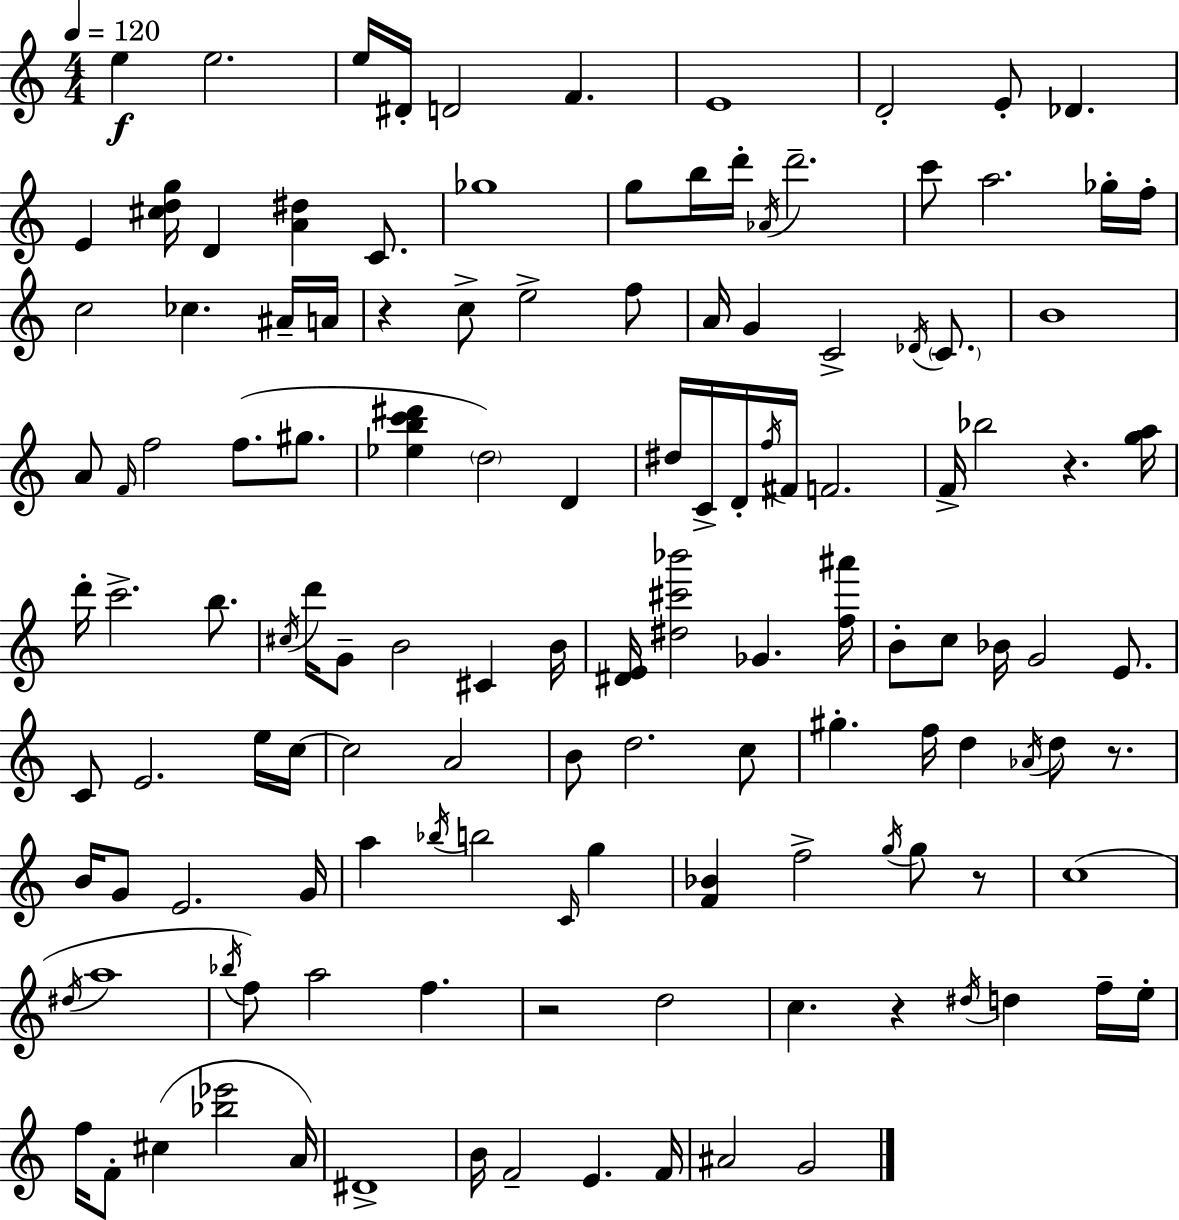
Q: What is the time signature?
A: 4/4